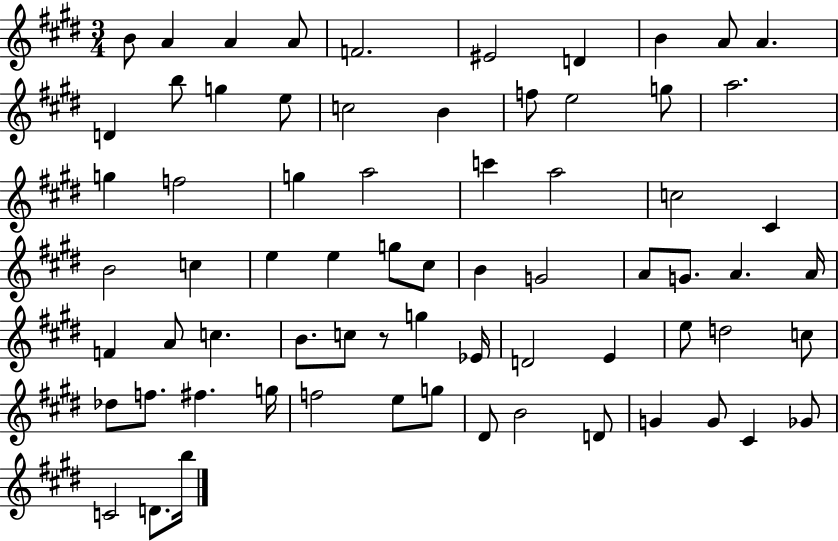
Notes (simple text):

B4/e A4/q A4/q A4/e F4/h. E#4/h D4/q B4/q A4/e A4/q. D4/q B5/e G5/q E5/e C5/h B4/q F5/e E5/h G5/e A5/h. G5/q F5/h G5/q A5/h C6/q A5/h C5/h C#4/q B4/h C5/q E5/q E5/q G5/e C#5/e B4/q G4/h A4/e G4/e. A4/q. A4/s F4/q A4/e C5/q. B4/e. C5/e R/e G5/q Eb4/s D4/h E4/q E5/e D5/h C5/e Db5/e F5/e. F#5/q. G5/s F5/h E5/e G5/e D#4/e B4/h D4/e G4/q G4/e C#4/q Gb4/e C4/h D4/e. B5/s